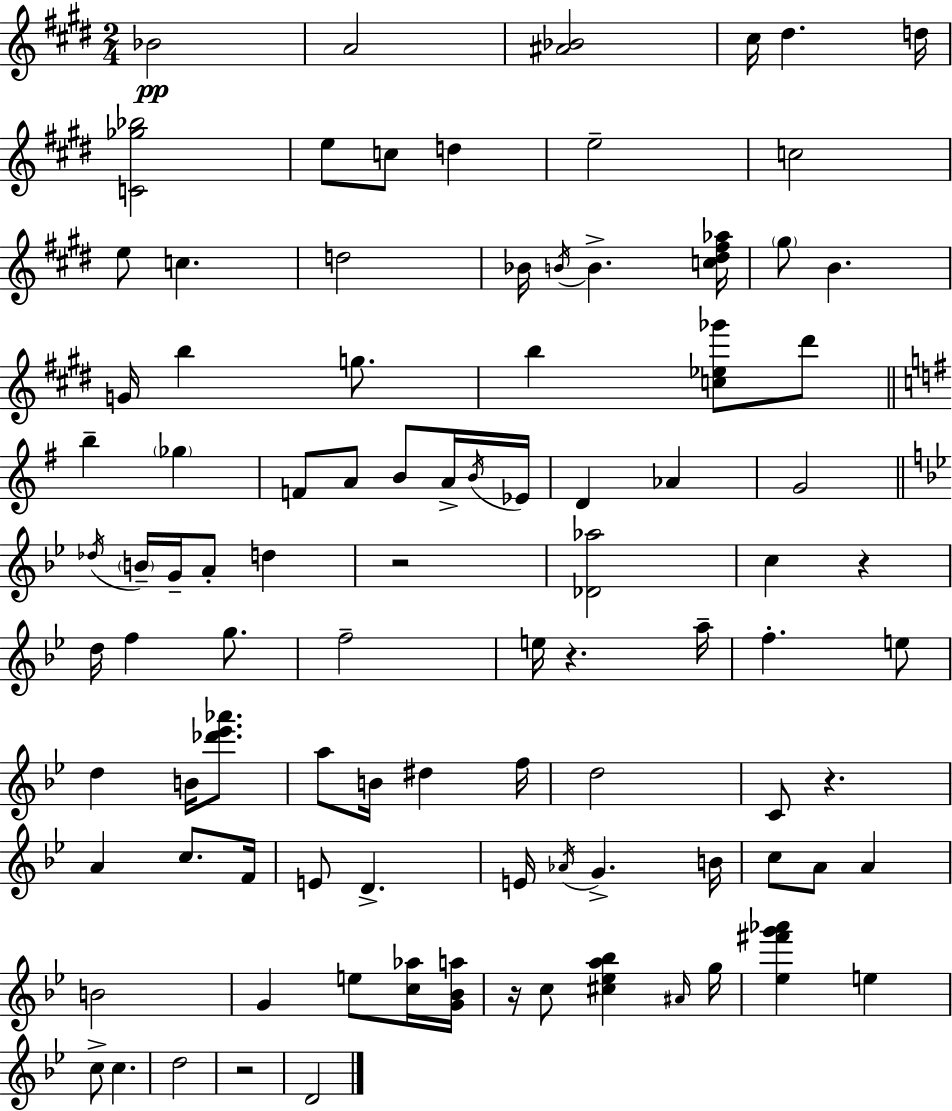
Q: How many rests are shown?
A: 6